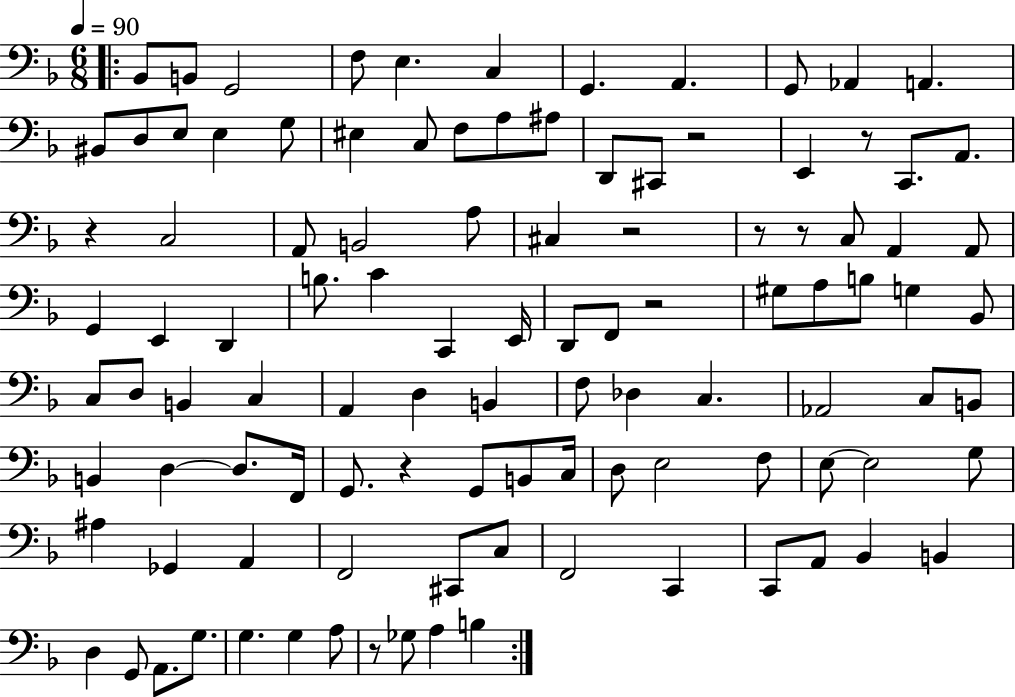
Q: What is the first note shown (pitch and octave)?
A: Bb2